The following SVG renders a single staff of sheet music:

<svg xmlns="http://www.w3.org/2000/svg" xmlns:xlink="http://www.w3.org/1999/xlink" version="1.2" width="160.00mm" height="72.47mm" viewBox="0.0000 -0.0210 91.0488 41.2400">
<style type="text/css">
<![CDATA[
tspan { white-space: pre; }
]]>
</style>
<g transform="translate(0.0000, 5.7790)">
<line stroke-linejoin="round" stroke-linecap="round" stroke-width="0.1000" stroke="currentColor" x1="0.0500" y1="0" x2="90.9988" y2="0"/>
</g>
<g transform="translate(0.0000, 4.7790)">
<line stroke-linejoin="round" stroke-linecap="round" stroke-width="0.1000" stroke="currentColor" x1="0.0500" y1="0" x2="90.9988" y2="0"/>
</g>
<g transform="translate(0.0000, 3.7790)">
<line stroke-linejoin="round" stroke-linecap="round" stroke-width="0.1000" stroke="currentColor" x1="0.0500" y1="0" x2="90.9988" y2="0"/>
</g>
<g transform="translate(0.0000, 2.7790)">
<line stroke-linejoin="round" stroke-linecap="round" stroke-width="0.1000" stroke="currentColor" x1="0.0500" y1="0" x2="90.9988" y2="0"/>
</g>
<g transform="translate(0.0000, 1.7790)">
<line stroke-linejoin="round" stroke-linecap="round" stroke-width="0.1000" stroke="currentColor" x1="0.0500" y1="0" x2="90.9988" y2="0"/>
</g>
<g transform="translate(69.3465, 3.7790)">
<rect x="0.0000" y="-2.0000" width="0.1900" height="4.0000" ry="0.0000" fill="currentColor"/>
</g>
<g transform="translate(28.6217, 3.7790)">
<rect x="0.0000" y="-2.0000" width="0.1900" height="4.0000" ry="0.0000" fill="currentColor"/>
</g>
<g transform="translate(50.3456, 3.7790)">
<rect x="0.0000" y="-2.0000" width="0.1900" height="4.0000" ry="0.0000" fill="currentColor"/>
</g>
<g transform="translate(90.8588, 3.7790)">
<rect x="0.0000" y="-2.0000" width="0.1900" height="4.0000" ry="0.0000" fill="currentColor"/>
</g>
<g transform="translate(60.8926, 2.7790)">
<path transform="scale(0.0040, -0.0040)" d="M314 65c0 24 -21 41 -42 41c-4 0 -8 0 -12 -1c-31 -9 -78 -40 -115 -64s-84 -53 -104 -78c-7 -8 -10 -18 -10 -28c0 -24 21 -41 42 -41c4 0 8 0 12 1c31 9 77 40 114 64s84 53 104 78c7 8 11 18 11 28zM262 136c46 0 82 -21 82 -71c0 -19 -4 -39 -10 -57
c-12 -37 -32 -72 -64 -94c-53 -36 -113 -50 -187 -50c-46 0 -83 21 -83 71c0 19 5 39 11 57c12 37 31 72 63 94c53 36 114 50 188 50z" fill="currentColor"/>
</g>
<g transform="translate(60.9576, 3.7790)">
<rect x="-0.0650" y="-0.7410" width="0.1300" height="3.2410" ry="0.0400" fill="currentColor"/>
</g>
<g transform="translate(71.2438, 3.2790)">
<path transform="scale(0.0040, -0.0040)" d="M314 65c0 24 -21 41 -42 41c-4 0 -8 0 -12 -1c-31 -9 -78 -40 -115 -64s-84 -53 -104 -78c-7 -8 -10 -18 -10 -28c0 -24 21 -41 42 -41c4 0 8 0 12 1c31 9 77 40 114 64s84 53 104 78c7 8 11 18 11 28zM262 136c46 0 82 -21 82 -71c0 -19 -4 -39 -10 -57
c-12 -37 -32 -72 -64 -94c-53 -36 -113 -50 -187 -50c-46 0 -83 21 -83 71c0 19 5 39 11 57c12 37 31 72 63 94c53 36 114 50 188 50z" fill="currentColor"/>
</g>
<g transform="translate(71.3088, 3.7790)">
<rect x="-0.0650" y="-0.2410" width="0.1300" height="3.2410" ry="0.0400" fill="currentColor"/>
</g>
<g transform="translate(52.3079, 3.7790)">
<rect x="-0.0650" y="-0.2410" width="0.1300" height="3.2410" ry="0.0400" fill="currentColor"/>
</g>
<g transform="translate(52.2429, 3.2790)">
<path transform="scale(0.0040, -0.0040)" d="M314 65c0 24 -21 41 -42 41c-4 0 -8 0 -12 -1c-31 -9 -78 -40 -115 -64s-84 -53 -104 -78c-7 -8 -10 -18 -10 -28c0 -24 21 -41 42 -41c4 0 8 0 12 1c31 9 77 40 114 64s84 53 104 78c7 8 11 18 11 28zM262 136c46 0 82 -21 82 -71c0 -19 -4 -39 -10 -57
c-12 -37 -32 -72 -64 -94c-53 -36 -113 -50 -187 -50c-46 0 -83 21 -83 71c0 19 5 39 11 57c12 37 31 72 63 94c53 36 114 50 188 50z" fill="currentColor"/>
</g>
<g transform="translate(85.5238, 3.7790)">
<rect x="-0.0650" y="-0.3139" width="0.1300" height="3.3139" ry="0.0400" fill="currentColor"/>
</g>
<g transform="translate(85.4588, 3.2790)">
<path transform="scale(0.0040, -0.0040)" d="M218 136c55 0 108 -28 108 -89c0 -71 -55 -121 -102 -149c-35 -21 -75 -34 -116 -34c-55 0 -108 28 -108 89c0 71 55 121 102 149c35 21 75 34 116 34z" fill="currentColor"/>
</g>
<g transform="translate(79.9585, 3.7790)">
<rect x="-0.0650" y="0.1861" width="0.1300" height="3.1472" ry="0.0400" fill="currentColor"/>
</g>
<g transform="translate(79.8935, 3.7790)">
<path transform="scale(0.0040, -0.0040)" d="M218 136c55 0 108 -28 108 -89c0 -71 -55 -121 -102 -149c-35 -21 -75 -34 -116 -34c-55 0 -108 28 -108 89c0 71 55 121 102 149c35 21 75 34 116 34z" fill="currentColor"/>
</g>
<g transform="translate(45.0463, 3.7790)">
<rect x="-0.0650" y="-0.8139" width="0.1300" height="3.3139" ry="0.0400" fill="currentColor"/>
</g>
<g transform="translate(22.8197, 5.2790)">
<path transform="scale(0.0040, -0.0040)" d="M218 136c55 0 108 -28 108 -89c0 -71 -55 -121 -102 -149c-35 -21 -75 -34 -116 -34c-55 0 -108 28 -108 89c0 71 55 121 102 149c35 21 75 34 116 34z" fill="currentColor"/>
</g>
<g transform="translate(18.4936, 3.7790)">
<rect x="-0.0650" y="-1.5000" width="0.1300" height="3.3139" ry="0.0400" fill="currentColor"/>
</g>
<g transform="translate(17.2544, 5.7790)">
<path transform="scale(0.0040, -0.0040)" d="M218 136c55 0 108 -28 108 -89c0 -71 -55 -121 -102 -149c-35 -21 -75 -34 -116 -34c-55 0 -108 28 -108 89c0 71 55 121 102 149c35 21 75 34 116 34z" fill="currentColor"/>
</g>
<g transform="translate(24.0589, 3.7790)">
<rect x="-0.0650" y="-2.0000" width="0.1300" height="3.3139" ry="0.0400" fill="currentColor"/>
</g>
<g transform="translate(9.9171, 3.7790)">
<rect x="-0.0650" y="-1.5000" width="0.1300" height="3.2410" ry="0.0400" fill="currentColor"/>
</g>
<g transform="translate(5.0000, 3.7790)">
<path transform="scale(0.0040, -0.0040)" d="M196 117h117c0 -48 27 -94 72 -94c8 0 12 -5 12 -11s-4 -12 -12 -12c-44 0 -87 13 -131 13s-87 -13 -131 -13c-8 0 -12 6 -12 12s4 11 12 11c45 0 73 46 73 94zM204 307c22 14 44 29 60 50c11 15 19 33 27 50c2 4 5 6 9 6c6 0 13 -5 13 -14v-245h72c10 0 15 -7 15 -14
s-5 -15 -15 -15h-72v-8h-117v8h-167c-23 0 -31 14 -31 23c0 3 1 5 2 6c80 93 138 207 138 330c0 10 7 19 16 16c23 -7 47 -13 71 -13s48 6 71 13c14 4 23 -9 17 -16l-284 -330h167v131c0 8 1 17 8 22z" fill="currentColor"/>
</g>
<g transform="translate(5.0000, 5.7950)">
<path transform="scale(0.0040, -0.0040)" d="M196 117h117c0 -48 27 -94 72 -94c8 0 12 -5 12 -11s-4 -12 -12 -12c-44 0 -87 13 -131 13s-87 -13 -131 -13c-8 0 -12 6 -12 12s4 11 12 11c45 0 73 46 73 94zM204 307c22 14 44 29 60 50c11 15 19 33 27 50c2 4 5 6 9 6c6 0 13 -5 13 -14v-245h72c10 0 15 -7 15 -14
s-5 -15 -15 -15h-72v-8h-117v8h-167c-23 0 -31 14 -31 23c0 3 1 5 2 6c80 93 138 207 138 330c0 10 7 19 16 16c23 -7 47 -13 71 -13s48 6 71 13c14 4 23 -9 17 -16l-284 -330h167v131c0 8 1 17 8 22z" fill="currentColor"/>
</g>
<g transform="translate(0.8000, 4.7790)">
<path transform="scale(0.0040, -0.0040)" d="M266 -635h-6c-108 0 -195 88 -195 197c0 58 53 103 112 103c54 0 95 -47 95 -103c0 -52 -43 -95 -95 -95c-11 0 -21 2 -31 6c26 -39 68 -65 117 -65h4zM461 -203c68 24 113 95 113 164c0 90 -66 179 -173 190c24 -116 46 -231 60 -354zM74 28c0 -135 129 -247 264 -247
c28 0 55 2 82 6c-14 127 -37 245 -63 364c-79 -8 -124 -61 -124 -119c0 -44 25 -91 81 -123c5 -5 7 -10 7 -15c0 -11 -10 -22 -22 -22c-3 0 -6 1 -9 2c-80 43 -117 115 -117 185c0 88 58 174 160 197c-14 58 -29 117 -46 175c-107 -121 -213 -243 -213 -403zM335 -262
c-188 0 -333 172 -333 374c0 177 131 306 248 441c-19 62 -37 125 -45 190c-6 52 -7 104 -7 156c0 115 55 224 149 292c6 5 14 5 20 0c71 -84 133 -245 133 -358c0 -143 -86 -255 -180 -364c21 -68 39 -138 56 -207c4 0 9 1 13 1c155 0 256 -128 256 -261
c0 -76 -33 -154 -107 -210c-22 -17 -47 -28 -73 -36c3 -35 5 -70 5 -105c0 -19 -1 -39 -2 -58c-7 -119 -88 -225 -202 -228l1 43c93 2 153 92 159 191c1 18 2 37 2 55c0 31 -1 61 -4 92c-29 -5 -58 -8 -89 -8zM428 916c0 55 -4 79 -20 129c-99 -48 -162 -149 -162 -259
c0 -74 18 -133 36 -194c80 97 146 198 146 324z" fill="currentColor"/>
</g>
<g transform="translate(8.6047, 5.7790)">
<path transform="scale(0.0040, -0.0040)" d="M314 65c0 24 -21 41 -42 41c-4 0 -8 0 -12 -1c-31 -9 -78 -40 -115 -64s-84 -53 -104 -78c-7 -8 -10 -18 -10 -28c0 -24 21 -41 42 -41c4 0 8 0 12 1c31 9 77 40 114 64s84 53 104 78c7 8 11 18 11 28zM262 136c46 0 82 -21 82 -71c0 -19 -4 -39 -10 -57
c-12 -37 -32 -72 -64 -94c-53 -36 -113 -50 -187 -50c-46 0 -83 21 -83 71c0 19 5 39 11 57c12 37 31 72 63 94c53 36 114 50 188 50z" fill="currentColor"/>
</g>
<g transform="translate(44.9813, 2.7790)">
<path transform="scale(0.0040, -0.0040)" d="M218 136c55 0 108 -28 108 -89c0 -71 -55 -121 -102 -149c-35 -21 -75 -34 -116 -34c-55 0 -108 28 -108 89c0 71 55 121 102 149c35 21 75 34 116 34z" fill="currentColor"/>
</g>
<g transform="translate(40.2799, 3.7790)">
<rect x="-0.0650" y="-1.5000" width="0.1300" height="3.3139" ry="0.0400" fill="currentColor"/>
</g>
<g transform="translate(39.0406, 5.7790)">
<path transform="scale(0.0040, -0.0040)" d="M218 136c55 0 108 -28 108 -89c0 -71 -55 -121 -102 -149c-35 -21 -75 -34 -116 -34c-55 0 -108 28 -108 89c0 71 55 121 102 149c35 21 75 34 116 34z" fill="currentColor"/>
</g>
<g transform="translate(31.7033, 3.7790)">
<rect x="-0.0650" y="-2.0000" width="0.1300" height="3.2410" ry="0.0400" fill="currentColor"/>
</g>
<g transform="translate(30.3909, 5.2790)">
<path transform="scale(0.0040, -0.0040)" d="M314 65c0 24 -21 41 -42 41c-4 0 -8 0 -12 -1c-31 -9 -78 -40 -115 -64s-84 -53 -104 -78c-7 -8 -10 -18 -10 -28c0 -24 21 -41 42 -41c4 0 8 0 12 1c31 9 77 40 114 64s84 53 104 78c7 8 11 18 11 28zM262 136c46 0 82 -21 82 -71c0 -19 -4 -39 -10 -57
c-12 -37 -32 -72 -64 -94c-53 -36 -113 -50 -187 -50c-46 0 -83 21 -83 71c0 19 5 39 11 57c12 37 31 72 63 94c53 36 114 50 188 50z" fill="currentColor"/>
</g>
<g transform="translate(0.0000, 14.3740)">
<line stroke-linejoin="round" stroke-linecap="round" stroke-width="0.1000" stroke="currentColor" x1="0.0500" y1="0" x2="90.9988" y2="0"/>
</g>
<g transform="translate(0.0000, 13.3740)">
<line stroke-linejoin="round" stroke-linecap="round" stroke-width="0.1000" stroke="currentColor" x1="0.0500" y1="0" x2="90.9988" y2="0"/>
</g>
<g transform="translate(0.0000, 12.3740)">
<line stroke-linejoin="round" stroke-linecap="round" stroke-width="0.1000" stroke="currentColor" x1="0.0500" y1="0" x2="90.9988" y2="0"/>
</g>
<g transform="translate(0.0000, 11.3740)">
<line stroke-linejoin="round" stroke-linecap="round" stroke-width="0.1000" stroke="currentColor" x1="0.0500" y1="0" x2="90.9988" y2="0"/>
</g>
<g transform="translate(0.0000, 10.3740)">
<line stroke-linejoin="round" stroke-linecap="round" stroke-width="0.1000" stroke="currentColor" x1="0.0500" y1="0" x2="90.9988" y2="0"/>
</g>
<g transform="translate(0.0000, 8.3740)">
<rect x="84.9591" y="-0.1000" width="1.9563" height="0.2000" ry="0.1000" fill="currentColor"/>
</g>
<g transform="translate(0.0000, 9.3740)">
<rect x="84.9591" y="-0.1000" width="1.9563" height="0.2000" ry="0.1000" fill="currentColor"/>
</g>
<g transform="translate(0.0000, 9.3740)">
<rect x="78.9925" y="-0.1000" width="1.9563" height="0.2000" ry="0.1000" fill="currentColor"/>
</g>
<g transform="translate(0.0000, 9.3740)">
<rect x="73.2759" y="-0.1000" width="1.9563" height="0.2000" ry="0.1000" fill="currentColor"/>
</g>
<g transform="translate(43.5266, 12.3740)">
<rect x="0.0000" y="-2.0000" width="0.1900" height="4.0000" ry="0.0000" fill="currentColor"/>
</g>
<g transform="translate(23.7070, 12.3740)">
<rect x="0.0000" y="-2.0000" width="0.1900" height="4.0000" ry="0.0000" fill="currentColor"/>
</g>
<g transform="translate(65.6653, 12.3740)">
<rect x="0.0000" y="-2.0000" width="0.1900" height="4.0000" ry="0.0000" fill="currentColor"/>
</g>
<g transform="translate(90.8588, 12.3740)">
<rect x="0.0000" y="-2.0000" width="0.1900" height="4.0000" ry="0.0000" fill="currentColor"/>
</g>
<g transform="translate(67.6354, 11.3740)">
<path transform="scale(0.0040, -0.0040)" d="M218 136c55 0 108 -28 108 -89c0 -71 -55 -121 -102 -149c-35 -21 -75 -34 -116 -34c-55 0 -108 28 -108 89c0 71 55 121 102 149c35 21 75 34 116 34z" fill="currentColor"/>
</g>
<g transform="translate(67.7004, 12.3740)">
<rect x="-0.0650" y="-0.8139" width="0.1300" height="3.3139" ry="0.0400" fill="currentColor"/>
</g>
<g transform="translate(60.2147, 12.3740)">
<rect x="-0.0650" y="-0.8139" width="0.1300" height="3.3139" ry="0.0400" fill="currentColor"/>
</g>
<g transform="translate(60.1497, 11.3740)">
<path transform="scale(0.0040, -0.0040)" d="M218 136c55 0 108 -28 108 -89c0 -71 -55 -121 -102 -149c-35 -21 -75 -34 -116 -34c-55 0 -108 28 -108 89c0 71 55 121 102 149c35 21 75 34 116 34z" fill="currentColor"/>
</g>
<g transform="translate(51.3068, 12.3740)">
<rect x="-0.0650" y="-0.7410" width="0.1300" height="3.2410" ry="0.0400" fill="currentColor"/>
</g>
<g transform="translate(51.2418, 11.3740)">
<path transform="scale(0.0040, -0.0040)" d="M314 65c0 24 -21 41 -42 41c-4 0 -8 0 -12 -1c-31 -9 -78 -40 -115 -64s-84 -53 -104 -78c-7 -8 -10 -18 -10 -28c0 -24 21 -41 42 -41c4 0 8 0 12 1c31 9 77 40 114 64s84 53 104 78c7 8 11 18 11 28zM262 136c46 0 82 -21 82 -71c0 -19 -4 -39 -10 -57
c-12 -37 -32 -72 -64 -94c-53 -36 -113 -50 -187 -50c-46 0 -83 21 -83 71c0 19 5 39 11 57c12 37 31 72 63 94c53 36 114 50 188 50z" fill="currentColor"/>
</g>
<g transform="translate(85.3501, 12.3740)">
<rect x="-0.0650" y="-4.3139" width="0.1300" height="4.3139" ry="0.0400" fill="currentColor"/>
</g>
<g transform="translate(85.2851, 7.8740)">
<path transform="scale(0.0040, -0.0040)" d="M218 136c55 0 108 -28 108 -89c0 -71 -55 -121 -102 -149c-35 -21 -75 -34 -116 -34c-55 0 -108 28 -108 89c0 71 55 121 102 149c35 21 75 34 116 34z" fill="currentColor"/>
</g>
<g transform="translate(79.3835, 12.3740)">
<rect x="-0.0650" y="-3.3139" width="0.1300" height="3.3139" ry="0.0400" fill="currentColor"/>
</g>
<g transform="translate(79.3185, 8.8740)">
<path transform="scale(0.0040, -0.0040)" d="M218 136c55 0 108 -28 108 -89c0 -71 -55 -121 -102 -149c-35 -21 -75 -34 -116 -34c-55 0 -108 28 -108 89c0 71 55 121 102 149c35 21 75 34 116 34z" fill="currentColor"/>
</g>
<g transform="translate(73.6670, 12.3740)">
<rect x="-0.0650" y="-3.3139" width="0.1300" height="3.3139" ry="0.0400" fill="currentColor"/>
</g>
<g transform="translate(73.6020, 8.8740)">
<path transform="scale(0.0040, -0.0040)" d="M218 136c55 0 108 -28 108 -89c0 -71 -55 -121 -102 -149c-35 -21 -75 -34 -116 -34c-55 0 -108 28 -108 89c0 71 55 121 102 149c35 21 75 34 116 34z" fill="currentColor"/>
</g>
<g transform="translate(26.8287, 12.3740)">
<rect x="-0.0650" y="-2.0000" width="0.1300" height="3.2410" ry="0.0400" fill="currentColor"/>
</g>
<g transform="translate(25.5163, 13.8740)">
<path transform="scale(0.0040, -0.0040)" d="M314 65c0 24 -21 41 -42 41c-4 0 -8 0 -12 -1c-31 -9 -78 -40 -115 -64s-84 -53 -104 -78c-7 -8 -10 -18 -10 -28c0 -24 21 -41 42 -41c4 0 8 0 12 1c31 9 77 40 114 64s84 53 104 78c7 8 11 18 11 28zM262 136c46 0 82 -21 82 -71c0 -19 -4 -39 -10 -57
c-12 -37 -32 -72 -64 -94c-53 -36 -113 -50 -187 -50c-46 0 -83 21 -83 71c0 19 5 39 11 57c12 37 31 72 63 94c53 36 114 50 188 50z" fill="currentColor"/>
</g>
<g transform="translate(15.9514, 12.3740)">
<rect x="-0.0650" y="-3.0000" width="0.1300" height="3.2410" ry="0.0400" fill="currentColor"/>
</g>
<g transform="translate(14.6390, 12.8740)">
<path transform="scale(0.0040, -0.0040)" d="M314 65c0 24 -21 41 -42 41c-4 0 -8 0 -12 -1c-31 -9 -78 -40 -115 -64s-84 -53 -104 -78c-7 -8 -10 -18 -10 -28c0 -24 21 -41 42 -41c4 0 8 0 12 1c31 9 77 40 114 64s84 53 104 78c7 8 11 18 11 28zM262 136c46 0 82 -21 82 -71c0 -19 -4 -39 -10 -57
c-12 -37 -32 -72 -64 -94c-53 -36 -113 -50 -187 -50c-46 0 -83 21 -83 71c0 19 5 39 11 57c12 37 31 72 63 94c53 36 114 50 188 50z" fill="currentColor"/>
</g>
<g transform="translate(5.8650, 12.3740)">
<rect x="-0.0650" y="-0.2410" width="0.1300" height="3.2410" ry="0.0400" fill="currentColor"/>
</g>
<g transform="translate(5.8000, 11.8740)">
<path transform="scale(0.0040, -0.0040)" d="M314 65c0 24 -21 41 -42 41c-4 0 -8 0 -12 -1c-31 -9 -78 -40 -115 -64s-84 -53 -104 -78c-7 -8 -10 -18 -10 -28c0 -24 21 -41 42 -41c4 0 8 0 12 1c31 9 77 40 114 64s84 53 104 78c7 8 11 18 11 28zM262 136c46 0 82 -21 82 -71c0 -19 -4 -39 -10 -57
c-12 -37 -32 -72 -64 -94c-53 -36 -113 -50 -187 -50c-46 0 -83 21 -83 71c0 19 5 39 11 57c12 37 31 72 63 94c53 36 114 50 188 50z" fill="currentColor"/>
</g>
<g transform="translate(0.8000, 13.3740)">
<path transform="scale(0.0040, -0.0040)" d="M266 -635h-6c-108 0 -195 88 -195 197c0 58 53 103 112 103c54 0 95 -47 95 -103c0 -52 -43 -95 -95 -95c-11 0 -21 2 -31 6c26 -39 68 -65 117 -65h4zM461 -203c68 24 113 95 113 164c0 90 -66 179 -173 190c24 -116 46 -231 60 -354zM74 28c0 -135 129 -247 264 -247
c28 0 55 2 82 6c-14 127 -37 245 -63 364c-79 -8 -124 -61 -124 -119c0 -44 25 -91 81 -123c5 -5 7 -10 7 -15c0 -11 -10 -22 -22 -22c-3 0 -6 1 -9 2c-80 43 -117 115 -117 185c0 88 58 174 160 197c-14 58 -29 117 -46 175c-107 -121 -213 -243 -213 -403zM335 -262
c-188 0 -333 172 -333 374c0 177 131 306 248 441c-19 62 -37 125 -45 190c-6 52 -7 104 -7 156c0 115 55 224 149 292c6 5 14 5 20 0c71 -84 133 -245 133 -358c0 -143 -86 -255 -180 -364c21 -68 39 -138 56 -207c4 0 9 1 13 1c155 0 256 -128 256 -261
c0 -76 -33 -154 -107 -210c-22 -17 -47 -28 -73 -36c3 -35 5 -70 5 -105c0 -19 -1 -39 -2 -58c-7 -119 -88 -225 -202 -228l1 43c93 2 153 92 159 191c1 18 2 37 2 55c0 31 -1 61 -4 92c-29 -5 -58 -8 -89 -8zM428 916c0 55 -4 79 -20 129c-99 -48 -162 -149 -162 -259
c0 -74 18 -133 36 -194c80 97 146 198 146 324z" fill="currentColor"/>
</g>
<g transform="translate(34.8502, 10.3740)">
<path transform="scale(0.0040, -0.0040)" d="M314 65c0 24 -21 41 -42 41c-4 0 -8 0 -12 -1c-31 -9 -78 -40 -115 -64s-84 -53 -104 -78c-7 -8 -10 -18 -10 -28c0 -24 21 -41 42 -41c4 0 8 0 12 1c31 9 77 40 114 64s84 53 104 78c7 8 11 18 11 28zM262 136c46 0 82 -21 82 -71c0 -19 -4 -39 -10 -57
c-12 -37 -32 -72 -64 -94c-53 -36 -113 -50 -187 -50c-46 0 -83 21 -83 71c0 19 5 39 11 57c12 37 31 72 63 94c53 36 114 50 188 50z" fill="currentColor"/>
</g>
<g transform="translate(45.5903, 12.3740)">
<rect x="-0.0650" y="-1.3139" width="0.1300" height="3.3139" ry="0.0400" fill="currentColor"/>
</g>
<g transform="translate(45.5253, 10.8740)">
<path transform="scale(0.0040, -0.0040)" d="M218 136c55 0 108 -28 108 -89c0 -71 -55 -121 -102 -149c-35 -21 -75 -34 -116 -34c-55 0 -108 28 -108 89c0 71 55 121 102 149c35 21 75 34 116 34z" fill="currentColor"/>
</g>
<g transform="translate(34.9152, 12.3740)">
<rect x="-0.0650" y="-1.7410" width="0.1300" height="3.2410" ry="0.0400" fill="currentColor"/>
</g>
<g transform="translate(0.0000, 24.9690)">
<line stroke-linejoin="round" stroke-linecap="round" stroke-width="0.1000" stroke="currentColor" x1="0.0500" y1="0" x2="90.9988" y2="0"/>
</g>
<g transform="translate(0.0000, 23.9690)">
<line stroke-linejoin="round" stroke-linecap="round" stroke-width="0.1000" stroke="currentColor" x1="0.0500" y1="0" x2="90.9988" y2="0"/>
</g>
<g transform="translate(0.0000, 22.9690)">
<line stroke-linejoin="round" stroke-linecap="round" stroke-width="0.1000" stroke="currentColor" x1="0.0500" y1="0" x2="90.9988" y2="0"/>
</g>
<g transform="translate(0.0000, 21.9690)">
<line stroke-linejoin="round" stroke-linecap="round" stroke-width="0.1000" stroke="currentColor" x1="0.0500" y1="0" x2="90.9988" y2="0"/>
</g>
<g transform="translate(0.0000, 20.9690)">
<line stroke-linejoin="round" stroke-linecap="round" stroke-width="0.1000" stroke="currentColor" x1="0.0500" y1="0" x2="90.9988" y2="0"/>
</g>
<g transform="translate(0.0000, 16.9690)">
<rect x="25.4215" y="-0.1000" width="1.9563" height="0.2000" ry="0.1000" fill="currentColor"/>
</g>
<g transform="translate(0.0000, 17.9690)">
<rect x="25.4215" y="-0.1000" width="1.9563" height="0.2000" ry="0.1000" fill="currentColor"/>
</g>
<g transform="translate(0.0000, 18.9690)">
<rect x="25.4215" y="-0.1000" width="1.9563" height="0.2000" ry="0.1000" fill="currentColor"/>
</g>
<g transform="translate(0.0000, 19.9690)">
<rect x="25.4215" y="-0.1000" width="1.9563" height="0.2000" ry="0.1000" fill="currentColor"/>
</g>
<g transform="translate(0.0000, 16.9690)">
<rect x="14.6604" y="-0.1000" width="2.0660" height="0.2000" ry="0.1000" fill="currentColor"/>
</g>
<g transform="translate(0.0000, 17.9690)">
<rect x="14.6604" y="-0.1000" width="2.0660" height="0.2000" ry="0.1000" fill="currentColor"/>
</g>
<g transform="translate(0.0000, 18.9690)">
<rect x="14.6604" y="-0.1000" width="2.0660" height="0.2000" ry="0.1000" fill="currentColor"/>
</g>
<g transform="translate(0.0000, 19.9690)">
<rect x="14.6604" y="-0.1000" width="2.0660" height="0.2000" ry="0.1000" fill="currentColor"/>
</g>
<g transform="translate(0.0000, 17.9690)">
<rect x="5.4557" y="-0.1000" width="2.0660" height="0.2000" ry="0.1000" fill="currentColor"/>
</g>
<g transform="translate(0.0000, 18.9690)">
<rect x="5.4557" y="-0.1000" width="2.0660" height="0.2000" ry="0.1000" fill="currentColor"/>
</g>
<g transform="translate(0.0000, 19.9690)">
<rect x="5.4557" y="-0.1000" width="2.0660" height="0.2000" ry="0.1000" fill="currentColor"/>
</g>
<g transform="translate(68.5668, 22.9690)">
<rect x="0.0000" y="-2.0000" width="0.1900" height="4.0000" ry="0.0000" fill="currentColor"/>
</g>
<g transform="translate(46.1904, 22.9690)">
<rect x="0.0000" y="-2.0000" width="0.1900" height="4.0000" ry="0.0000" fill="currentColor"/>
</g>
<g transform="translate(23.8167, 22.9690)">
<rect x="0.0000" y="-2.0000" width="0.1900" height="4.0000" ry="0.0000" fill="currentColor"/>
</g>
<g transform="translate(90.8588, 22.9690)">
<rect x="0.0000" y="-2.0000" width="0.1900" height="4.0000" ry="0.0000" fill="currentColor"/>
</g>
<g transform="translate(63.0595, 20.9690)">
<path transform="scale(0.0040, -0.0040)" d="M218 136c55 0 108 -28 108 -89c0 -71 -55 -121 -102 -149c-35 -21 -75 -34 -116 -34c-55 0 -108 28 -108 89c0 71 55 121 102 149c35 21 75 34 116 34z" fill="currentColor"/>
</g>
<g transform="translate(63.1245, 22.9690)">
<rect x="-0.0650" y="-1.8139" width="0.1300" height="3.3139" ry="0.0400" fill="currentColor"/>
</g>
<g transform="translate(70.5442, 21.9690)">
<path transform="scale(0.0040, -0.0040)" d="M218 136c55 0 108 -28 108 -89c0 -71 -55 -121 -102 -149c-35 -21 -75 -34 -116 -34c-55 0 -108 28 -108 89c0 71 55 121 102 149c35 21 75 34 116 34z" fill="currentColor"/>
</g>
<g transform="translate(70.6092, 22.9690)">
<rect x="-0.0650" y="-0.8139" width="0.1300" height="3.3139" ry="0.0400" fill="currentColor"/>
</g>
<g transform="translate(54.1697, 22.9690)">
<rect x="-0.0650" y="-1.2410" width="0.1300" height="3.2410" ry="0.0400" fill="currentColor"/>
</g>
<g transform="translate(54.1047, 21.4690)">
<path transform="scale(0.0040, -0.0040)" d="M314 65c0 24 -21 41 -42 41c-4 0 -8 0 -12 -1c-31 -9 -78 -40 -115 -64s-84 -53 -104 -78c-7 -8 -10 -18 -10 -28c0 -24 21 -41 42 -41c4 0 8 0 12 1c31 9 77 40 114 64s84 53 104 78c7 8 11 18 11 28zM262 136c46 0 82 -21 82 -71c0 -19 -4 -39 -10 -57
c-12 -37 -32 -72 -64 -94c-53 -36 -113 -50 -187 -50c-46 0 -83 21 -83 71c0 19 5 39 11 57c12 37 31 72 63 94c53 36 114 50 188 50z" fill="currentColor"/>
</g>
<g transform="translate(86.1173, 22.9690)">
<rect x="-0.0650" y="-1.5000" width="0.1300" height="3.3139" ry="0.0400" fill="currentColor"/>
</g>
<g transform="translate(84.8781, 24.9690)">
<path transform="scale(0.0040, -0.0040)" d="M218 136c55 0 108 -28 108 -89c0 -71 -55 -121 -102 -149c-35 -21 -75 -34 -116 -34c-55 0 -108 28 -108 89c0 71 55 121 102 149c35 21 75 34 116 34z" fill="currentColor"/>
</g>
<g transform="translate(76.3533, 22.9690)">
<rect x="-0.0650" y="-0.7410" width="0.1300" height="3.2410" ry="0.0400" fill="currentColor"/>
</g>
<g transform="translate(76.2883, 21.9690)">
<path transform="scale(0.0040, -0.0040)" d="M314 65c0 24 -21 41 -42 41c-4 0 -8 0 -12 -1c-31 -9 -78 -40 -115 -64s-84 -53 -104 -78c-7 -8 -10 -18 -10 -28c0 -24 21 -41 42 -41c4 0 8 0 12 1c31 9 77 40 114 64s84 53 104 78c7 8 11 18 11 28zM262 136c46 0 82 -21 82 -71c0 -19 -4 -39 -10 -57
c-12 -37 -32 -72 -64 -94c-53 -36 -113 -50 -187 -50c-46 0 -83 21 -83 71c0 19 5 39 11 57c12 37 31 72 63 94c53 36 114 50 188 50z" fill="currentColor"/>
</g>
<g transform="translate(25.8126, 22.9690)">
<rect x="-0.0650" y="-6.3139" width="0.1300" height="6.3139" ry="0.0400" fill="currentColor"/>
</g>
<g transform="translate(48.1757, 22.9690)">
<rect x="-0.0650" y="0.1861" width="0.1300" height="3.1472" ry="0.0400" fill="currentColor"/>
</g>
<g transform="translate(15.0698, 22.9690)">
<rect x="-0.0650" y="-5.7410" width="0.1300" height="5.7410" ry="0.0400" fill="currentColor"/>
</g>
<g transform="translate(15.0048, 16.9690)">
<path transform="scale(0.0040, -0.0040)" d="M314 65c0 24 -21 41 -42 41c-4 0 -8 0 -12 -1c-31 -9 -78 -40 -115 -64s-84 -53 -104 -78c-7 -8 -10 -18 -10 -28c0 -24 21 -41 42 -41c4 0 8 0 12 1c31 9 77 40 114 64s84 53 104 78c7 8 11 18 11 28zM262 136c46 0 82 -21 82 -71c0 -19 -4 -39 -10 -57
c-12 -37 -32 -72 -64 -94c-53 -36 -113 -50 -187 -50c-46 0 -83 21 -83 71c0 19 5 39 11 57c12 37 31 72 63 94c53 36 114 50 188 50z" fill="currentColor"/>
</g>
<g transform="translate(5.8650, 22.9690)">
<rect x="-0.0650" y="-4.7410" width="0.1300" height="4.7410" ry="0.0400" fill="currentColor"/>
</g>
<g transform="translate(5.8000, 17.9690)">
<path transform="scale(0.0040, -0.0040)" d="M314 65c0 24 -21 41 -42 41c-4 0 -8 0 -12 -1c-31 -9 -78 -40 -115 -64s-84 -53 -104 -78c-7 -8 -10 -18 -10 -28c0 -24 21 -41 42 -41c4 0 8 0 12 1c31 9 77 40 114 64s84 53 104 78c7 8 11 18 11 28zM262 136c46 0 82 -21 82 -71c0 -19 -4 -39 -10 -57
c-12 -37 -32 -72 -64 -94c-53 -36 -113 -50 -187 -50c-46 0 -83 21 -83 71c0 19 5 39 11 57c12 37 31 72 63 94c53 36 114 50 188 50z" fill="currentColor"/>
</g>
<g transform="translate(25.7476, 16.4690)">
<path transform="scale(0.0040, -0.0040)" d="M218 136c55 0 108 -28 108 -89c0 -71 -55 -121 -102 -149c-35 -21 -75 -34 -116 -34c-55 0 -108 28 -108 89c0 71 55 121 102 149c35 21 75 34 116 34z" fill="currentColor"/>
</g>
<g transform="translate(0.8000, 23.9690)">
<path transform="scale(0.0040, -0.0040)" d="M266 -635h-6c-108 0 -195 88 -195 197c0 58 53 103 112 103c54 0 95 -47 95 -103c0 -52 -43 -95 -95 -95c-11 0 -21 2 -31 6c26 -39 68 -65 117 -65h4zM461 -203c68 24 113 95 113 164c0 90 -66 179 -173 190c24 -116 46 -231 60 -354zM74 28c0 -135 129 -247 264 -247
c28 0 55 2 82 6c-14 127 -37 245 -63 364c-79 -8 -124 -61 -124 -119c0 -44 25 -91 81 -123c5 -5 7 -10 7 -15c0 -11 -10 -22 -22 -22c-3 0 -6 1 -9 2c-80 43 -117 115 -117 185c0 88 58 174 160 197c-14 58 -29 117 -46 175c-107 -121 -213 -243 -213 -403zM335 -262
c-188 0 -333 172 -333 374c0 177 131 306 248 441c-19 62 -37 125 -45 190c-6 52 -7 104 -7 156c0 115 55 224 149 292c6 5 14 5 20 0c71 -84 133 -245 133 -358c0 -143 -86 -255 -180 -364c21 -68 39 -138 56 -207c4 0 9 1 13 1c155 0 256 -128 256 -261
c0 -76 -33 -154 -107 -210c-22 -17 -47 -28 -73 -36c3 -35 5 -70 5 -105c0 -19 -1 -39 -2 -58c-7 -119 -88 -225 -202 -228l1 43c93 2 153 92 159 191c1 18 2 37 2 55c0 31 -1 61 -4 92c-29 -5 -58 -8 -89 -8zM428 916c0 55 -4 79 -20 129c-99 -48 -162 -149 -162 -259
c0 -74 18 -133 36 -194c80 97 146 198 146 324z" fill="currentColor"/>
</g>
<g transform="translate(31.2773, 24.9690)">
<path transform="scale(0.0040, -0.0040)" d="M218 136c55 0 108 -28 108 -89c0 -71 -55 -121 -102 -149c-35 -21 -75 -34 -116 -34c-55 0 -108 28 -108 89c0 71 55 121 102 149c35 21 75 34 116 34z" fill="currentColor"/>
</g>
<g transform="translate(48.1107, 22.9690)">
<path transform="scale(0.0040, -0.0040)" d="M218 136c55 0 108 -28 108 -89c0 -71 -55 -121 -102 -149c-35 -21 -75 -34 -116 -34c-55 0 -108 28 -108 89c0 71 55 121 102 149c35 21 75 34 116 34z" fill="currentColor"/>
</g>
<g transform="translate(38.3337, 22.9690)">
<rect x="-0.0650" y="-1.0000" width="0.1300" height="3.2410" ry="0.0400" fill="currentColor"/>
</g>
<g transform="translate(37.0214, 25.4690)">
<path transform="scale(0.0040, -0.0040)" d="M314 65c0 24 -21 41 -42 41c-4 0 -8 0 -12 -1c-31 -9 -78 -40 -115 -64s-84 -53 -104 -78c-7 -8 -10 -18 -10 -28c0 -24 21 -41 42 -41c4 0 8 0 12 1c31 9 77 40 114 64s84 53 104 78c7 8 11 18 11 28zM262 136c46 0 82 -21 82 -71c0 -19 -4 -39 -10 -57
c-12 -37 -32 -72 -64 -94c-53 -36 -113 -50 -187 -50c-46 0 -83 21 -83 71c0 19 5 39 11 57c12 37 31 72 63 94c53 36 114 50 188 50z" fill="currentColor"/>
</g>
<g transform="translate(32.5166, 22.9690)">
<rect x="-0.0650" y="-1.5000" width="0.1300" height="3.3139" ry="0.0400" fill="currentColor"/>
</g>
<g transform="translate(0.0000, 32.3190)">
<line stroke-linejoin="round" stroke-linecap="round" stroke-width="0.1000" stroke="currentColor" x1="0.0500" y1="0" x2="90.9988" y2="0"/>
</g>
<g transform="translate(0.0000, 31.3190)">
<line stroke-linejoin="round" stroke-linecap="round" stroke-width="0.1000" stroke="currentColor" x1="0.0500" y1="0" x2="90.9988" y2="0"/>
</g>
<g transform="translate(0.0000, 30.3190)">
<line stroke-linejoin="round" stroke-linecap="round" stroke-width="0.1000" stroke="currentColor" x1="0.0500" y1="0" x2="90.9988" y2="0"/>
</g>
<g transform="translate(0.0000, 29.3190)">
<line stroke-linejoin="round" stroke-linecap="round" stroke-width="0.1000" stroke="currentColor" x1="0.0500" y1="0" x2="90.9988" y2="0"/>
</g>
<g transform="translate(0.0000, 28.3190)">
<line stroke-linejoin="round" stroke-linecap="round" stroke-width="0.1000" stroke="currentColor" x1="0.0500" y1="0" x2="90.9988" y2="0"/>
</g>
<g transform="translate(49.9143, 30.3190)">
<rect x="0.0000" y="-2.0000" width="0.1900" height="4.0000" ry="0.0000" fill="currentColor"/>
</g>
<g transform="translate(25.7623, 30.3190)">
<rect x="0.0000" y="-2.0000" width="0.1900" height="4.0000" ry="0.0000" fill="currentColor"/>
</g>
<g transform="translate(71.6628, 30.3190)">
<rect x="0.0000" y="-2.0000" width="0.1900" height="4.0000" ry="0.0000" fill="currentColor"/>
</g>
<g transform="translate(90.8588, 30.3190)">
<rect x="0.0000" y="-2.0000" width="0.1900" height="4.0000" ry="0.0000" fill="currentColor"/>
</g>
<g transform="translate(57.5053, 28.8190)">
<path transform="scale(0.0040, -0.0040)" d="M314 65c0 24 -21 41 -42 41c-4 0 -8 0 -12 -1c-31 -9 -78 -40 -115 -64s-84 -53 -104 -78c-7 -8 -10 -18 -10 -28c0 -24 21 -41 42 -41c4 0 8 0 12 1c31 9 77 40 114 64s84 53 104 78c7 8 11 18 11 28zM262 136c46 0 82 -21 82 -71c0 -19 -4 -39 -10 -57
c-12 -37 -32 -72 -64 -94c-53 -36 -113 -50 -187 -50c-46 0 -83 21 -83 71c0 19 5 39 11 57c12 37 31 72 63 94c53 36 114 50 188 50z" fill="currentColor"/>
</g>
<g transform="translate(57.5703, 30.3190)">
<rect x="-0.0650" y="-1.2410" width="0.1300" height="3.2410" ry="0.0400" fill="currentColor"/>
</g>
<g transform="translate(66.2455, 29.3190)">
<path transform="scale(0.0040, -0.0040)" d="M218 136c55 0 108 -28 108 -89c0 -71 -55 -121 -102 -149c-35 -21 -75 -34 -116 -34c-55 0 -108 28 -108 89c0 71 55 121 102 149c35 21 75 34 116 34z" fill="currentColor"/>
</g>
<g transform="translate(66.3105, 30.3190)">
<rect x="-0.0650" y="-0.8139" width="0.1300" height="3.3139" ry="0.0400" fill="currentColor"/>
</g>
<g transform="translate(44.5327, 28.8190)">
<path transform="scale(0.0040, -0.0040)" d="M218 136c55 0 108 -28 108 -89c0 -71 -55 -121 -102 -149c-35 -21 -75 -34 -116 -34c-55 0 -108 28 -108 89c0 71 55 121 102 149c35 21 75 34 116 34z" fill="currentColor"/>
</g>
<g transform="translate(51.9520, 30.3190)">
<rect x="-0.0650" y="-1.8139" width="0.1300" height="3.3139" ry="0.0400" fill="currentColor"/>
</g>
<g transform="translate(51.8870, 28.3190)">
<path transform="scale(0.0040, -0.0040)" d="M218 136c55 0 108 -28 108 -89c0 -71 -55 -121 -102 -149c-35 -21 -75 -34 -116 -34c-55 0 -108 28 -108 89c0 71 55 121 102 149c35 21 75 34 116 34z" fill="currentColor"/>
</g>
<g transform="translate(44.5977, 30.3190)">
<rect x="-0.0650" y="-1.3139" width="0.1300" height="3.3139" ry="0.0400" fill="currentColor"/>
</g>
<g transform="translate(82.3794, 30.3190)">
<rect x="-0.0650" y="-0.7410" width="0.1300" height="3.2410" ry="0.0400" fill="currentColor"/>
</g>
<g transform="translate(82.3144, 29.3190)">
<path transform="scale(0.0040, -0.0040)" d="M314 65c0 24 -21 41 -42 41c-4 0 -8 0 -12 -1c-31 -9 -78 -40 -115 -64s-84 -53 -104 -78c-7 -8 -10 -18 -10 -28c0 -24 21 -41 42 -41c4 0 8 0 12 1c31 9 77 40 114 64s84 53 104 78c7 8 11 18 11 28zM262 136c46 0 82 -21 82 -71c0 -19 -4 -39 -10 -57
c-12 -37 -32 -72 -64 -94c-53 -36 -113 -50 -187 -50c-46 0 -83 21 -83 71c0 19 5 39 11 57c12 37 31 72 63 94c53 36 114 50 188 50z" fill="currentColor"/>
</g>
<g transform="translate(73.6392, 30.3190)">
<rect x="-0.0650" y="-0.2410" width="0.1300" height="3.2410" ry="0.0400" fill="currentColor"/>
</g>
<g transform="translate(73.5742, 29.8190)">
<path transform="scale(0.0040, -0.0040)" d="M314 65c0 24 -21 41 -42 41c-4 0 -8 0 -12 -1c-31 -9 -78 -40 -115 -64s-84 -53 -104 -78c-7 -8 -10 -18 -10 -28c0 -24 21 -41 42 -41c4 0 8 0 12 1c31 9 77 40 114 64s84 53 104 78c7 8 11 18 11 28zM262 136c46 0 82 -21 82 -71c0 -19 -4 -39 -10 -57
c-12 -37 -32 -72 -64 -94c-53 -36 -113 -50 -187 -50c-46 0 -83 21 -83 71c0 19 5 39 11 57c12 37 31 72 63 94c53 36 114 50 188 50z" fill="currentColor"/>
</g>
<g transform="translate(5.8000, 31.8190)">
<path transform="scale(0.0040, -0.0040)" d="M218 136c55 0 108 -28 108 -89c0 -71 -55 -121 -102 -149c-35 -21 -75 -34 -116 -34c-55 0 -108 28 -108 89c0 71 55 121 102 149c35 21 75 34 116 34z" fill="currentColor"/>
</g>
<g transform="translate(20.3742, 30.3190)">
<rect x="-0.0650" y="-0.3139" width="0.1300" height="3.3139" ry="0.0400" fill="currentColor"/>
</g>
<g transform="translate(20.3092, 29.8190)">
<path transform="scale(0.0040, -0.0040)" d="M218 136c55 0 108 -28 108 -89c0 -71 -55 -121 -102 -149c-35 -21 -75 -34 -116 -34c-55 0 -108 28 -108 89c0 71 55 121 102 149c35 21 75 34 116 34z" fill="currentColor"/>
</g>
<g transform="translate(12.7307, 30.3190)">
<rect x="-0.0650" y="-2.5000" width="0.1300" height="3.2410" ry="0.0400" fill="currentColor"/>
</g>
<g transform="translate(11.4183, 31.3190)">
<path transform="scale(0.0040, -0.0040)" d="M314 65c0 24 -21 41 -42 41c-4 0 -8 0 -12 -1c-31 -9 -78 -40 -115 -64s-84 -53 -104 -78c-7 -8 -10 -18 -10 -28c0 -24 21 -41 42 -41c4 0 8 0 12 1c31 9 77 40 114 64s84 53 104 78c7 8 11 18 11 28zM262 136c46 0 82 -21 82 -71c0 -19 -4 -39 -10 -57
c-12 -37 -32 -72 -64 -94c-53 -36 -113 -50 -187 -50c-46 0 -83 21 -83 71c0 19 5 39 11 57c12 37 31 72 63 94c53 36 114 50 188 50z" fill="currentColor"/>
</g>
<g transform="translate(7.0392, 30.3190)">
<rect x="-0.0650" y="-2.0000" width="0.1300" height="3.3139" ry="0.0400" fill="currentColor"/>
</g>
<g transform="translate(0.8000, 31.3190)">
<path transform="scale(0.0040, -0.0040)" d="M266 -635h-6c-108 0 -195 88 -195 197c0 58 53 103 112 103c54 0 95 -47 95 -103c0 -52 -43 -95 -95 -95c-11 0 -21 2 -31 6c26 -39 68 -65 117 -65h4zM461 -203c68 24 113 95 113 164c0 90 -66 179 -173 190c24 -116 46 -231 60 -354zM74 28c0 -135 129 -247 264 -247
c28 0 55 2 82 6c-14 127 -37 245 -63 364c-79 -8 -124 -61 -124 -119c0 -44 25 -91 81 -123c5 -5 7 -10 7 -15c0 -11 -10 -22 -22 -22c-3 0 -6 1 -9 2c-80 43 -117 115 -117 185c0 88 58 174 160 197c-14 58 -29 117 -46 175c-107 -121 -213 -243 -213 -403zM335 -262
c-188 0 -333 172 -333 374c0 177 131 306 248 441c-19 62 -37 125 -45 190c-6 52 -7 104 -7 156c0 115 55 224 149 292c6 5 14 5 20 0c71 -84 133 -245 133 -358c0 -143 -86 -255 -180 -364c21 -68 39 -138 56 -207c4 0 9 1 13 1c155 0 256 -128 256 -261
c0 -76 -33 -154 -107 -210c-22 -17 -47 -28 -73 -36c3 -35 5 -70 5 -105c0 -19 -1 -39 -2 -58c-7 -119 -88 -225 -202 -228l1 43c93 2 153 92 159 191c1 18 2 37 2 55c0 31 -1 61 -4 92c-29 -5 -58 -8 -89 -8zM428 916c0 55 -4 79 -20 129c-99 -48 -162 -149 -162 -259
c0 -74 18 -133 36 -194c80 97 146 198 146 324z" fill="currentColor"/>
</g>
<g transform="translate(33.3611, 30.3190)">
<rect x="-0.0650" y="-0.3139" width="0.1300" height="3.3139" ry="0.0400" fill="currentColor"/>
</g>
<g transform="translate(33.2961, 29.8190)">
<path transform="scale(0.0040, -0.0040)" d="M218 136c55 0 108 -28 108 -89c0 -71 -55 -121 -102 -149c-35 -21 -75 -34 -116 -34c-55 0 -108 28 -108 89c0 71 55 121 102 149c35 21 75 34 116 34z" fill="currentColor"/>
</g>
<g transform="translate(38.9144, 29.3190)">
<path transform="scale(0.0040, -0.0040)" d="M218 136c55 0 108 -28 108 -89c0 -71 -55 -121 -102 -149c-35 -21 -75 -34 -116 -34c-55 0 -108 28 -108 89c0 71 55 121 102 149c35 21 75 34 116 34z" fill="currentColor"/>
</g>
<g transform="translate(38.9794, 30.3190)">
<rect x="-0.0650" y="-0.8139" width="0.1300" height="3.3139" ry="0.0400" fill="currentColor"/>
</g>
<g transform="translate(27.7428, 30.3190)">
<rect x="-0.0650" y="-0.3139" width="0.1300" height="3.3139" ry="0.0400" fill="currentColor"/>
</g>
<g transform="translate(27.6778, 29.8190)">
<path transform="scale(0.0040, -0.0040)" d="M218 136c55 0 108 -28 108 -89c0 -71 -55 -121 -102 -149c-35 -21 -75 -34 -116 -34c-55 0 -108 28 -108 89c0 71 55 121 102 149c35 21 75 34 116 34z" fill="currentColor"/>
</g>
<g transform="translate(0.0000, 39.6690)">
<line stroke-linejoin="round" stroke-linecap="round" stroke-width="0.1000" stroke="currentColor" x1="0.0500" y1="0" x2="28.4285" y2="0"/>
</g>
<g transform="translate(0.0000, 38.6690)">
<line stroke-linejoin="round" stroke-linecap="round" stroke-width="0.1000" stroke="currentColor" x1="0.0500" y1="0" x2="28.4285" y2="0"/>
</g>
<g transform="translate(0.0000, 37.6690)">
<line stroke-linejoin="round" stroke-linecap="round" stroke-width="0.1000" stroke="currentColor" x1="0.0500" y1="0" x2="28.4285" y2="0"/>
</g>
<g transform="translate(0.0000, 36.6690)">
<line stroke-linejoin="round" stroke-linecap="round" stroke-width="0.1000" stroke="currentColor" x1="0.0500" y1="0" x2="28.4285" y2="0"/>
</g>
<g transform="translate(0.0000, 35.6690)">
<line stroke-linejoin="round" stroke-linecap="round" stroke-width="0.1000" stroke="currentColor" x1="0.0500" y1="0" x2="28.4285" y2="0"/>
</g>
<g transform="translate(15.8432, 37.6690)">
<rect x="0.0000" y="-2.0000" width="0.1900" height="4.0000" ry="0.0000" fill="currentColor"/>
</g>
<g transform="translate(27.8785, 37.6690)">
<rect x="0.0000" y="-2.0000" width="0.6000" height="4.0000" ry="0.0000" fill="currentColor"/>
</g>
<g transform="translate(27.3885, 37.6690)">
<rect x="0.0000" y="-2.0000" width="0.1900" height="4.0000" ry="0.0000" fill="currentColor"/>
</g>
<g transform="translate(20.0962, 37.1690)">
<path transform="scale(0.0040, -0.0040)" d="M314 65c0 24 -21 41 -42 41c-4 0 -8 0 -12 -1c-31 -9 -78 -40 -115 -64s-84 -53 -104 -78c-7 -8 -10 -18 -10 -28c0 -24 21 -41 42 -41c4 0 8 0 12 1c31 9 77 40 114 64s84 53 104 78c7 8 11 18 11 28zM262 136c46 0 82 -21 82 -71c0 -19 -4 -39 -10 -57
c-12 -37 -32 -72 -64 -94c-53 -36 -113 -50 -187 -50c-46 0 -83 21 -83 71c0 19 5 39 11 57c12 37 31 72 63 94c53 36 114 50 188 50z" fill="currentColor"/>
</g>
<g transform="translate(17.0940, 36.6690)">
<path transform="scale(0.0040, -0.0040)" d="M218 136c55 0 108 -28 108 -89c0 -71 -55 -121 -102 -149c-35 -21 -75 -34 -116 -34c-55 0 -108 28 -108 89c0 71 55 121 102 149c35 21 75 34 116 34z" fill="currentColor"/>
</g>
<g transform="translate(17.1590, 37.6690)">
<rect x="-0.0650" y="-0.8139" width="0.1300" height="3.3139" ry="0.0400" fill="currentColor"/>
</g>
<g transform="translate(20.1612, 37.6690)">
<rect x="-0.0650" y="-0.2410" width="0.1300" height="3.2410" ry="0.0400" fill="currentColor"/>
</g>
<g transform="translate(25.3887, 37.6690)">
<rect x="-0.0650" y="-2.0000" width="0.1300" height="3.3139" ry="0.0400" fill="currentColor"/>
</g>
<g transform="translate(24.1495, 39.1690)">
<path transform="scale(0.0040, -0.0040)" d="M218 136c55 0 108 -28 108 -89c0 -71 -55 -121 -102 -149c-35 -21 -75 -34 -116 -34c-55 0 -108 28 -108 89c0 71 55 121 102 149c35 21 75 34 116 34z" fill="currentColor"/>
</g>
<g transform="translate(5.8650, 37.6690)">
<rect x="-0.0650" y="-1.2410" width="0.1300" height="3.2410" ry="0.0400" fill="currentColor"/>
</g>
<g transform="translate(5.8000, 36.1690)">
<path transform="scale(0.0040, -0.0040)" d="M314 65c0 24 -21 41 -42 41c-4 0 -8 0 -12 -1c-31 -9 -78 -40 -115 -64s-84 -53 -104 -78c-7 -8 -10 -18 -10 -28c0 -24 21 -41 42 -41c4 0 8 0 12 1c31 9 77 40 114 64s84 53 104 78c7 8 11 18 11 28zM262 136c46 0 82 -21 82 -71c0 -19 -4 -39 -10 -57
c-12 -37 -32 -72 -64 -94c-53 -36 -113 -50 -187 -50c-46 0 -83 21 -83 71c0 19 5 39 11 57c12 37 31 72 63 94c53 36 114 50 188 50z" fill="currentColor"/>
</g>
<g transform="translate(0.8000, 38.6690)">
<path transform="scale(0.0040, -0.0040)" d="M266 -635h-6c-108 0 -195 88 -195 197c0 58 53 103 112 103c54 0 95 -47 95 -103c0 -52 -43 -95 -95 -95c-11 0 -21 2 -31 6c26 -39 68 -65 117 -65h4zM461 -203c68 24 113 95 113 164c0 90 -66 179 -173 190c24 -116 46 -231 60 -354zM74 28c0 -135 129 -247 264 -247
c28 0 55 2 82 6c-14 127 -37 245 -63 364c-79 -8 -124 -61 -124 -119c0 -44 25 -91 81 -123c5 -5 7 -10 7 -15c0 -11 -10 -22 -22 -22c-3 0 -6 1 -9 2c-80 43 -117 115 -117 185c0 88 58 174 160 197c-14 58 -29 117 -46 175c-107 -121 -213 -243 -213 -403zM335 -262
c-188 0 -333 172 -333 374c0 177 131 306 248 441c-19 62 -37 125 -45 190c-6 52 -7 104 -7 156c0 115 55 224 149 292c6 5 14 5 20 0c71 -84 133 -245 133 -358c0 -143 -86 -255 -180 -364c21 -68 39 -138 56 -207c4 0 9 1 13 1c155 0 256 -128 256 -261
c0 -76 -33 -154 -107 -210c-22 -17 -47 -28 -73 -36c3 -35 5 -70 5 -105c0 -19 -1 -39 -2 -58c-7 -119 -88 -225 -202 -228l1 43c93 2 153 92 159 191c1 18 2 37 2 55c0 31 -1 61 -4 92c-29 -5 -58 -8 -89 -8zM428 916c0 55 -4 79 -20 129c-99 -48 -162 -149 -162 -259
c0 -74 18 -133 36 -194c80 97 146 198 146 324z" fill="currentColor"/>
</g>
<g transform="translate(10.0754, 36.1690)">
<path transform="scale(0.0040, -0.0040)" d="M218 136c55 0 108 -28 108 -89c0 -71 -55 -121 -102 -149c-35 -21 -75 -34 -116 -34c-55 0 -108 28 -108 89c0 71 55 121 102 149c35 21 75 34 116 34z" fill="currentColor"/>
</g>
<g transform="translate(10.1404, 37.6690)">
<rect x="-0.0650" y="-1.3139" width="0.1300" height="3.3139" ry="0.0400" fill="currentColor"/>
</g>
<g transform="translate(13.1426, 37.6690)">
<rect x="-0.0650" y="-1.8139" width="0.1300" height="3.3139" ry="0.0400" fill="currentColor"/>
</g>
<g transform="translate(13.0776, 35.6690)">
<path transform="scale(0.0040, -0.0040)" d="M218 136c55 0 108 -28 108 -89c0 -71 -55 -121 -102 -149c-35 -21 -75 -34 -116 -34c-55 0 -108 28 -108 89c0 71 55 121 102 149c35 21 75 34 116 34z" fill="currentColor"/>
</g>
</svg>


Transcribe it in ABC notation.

X:1
T:
M:4/4
L:1/8
K:C
E4 E2 F2 | F4 E2 d2 | c4 d4 | c4 B2 c2 |
c4 A4 | F4 f4 | e2 d4 d2 | d2 b2 b2 d'2 |
e'4 g'4 | a'2 E2 D4 | B2 e4 f2 | d2 d4 E2 |
F2 G4 c2 | c2 c2 d2 e2 | f2 e4 d2 | c4 d4 |
e4 e2 f2 | d2 c4 F2 |]